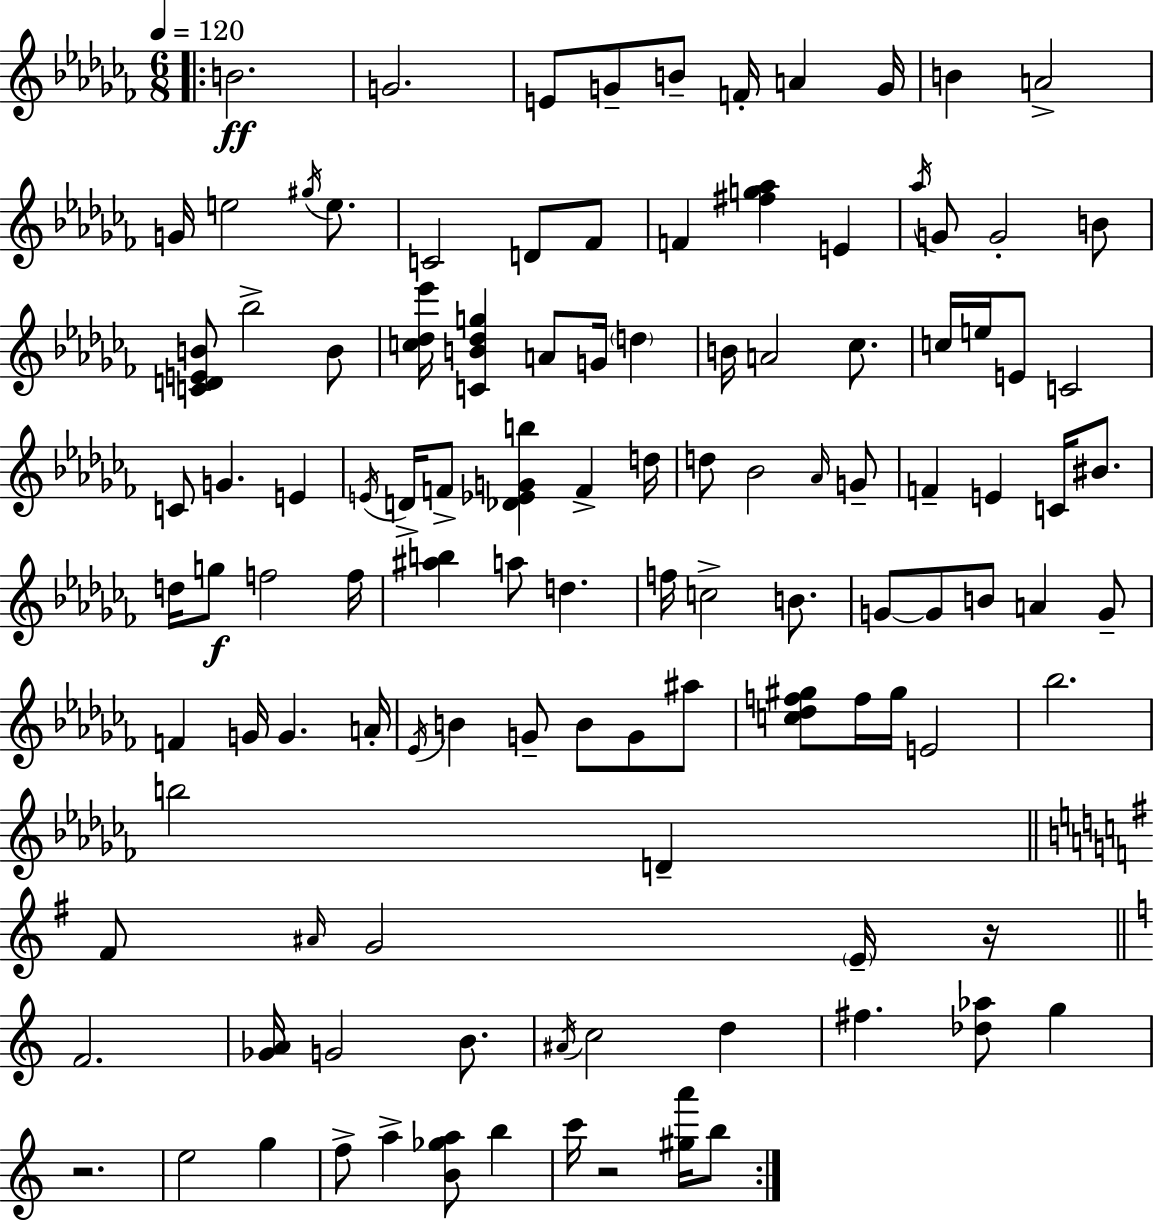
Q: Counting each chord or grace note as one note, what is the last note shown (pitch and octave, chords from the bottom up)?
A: B5